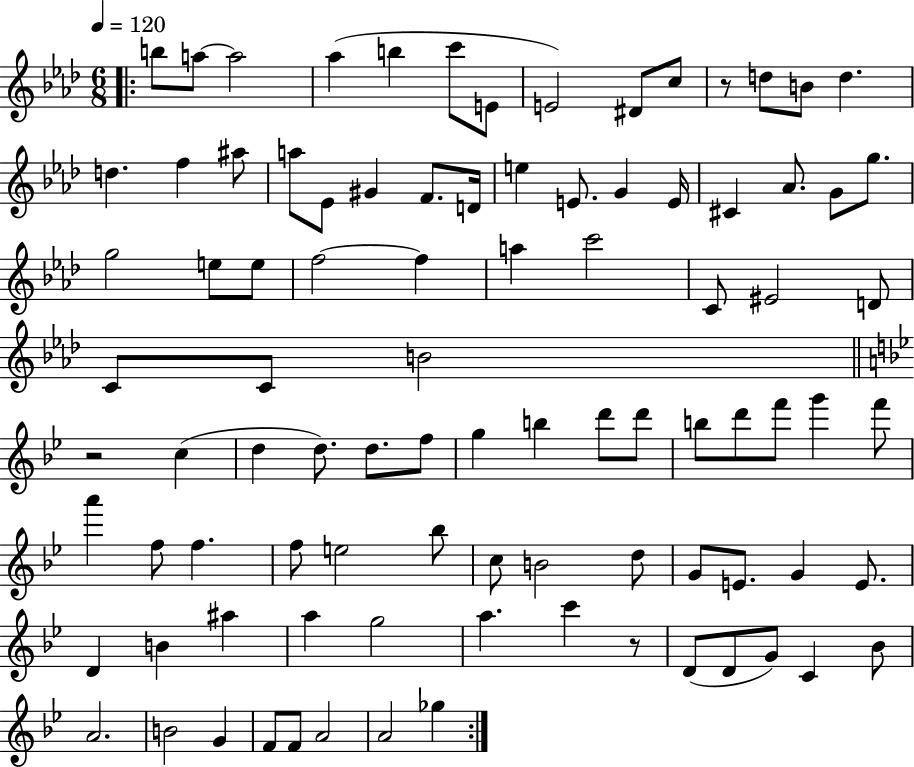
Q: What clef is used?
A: treble